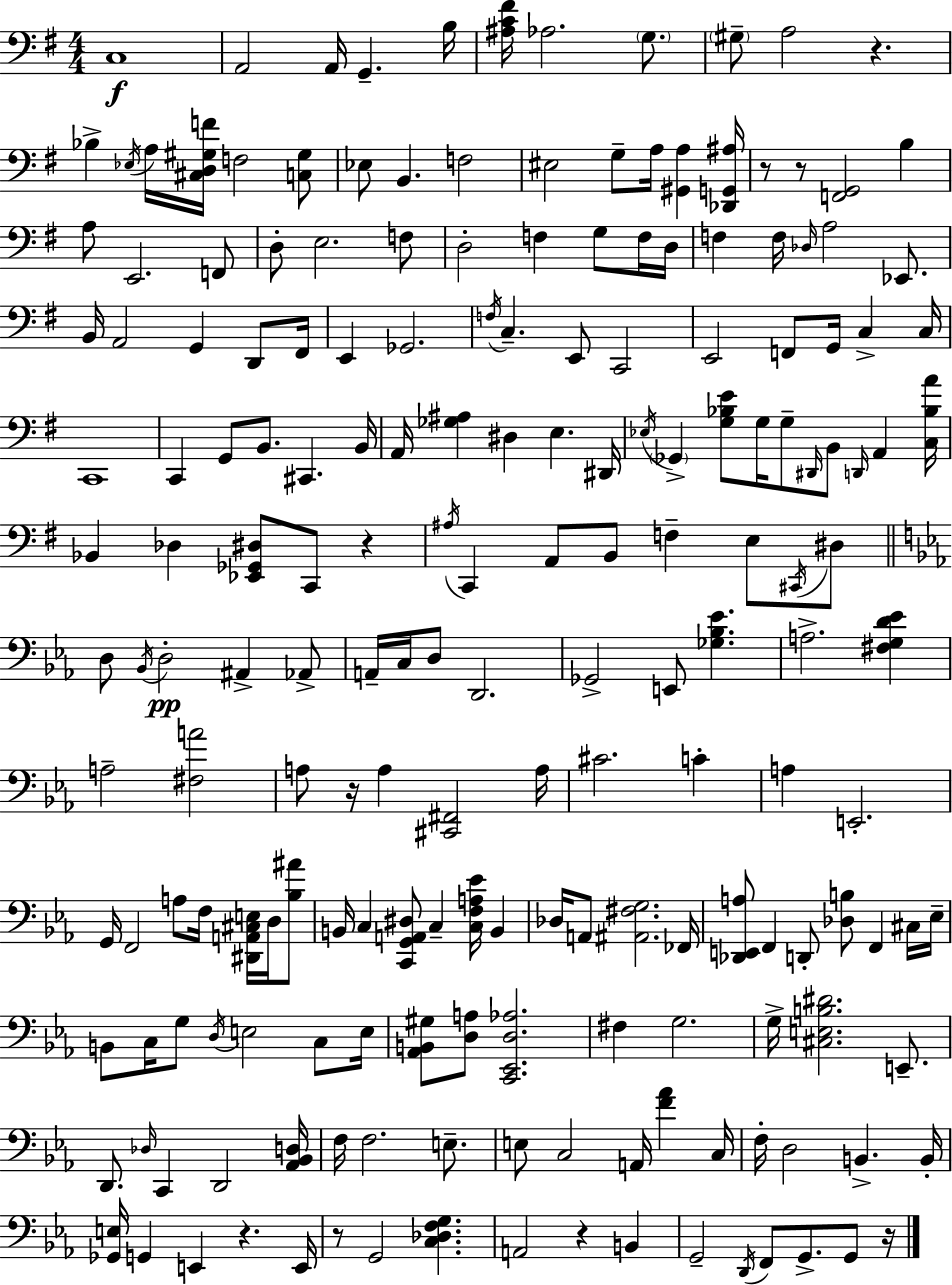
X:1
T:
M:4/4
L:1/8
K:Em clef=bass
!f!C,8 | A,,4 A,,/2 !tenuto!G,,3 B,/2 | [^A,CF]/2 _A,6 G,3/2 | !tenuto!^G, A,4 z3 |
!accent!_B,2 {/_E,/2} A,/2 [^C,D,^G,=F]/2 =F,4 [=C,^G,] | _E, B,,3 =F,4 | ^E,4 !tenuto!G, A,/2 [^G,,A,]2 [_D,,=G,,^A,]/2 | z z [=F,,G,,]4 B,2 |
A, E,,6 =F,, | .D, E,6 =F, | .D,4 =F,2 G, =F,/2 D,/2 | =F,2 =F,/2 {_D,/2} A,4 _E,,3/2 |
B,,/2 A,,4 G,,2 D,, F,,/2 | E,,2 _G,,6 | {/=F,/2} !tenuto!C,3 E,, C,,4 | E,,4 =F,, G,,/2 !accent!C,2 C,/2 |
C,,8 | C,,2 G,, B,,3/2 ^C,,3 B,,/2 | A,,/2 [_G,^A,]2 ^D,2 E,3 ^D,,/2 | {/_E,/2} !accent!_G,,2 [=G,_B,=E] =G,/2 !tenuto!=G, {^D,,/2} =B,, {=D,,/2} A,,2 [C,_B,A]/2 |
_B,,2 _D,2 [_E,,_G,,^D,] C,, z2 | {/^A,/2} C,,2 =A,, B,, !tenuto!=F,2 E, {/^C,,/2} ^D, ||
K:Cm clef=bass
D, {/B,,/2} !pp!.D,4 !accent!^A,,2 !accent!_A,, | !tenuto!=A,,/2 C,/2 D, D,,6 | !accent!_G,,4 =E,, [_G,B,_E]3 | !accent!=A,6 [^F,G,DE]2 |
!tenuto!=A,4 [^F,=A]4 | =A, z/2 =A,2 [^C,,^F,,]4 =A,/2 | ^C6 .=C2 | =A,2 .=E,,6 |
G,,/2 F,,4 =A, F,/2 [^D,,=A,,^C,=E,]/2 =D,/2 [B,^A] | =B,,/2 C,2 [C,,G,,=A,,^D,] !tenuto!C,2 [C,F,=A,E]/2 =B,,2 | _D,/2 =A,, [^A,,^F,G,]6 _F,,/2 | [_D,,=E,,=A,] F,,2 .=D,, [_D,=B,] F,,2 ^C,/2 !tenuto!_E,/2 |
=B,, C,/2 G, {/D,/2} =E,4 C, =E,/2 | [A,,=B,,^G,] [D,=A,] [C,,E,,D,_A,]6 | ^F,2 G,6 | !accent!G,/2 [^C,=E,=B,^D]6 !tenuto!=E,,3/2 |
D,,3/2 {_D,/2} C,,2 =D,,4 [A,,B,,=D,]/2 | F,/2 F,6 !tenuto!=E,3/2 | =E, C,4 =A,,/2 [F_A]2 C,/2 | .F,/2 D,4 !accent!=B,,3 .=B,,/2 |
[_G,,=E,]/2 =G,,2 =E,,2 z3 =E,,/2 | z G,,4 [C,_D,F,G,]3 | =A,,4 z2 =B,,2 | !tenuto!G,,4 {/D,,/2} F,, !accent!G,,3/2 G,, z/2 |]